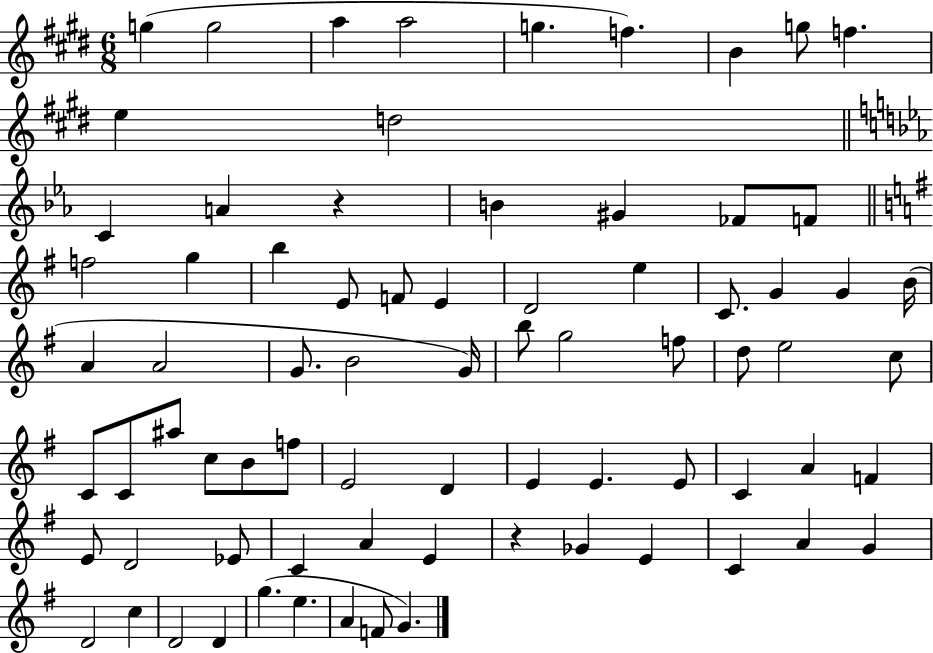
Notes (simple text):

G5/q G5/h A5/q A5/h G5/q. F5/q. B4/q G5/e F5/q. E5/q D5/h C4/q A4/q R/q B4/q G#4/q Fb4/e F4/e F5/h G5/q B5/q E4/e F4/e E4/q D4/h E5/q C4/e. G4/q G4/q B4/s A4/q A4/h G4/e. B4/h G4/s B5/e G5/h F5/e D5/e E5/h C5/e C4/e C4/e A#5/e C5/e B4/e F5/e E4/h D4/q E4/q E4/q. E4/e C4/q A4/q F4/q E4/e D4/h Eb4/e C4/q A4/q E4/q R/q Gb4/q E4/q C4/q A4/q G4/q D4/h C5/q D4/h D4/q G5/q. E5/q. A4/q F4/e G4/q.